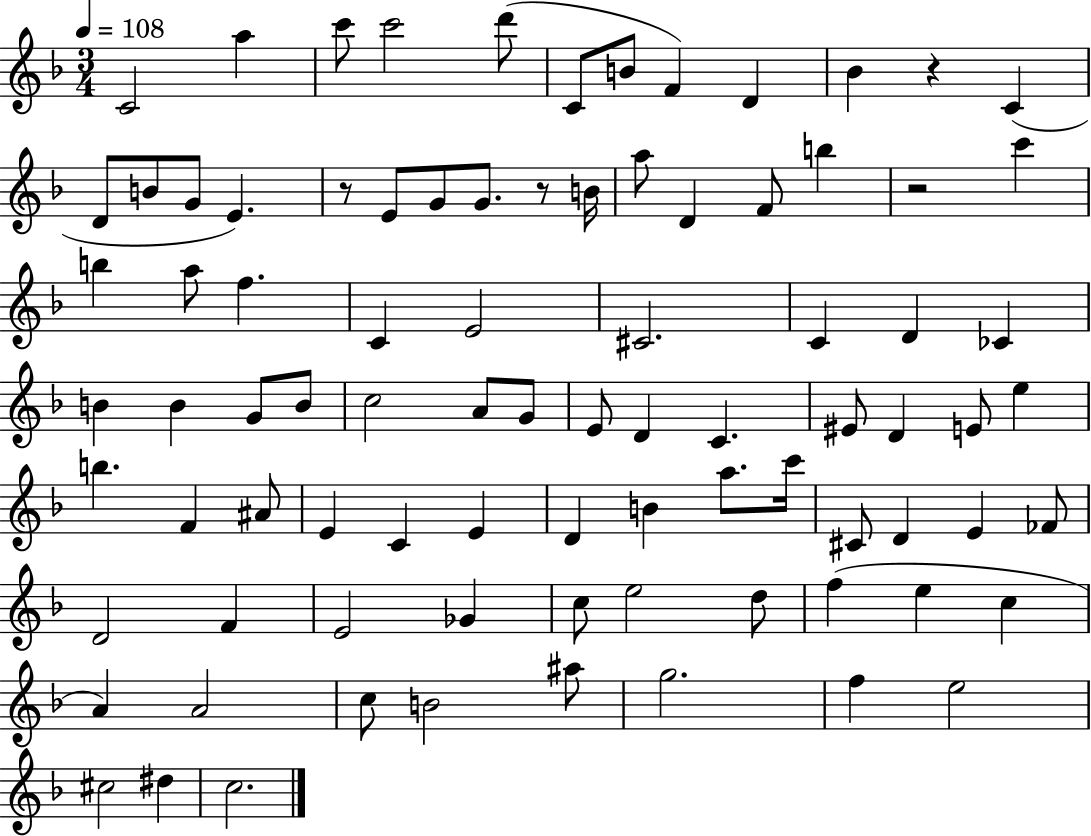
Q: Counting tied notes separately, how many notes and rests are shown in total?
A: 86